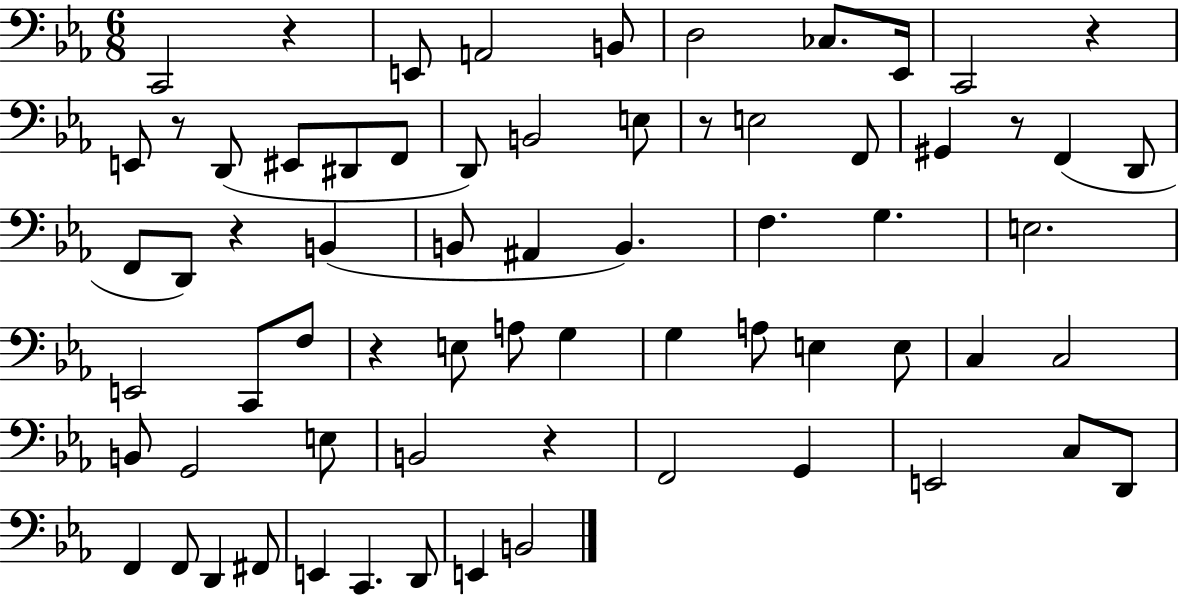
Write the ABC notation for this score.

X:1
T:
M:6/8
L:1/8
K:Eb clef=bass
C,,4 z2 | =E,, =A,,4 =B,, | D,4 _C,3/2 E,,/2 | C,,4 z2 |
=E,, z (D,, ^E,, ^D,, F,, | D,,) =B,,4 =E, | z =E,4 F,, | ^G,,2 z (F,,2 D,, |
F,, D,,) z2 (=B,,2 | =B,, ^A,,2 =B,,3) | F,3 G,3 | =E,6 |
=E,,4 C,, F, | z2 =E, =A, G,2 | G,2 =A, =E,2 =E, | C,2 C,4 |
=B,, G,,4 =E, | =B,,4 z2 | F,,4 G,,2 | =E,,4 C, D,, |
F,,2 F,, D,,2 ^F,, | =E,,2 C,,3 D,, | =E,,2 =B,,4 |]